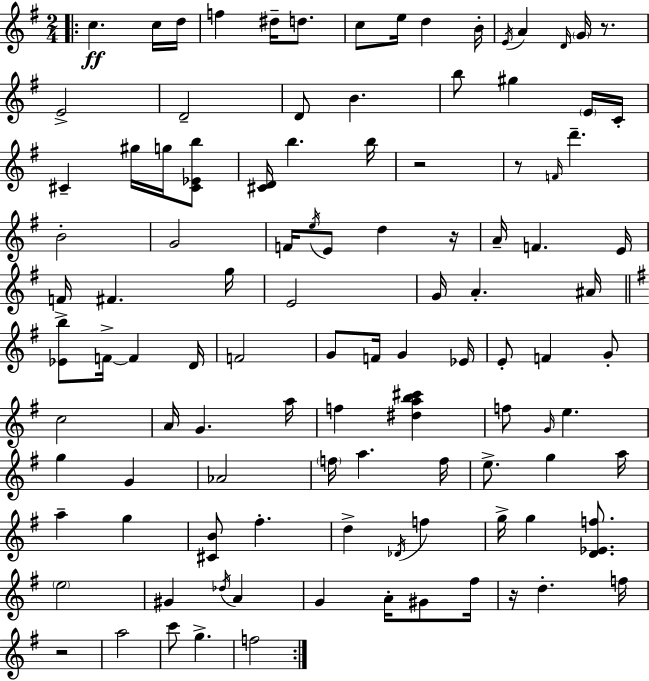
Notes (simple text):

C5/q. C5/s D5/s F5/q D#5/s D5/e. C5/e E5/s D5/q B4/s {E4/s} A4/q {D4/s} G4/s R/e. E4/h D4/h D4/e B4/q. B5/e G#5/q E4/s C4/s C#4/q G#5/s G5/s [C#4,Eb4,B5]/e [C#4,D4]/s B5/q. B5/s R/h R/e {F4/s} D6/q. B4/h G4/h F4/s {E5/s} E4/e D5/q R/s A4/s F4/q. E4/s F4/s F#4/q. G5/s E4/h G4/s A4/q. A#4/s [Eb4,B5]/e F4/s F4/q D4/s F4/h G4/e F4/s G4/q Eb4/s E4/e F4/q G4/e C5/h A4/s G4/q. A5/s F5/q [D#5,A5,B5,C#6]/q F5/e {G4/s} E5/q. G5/q G4/q Ab4/h F5/s A5/q. F5/s E5/e. G5/q A5/s A5/q G5/q [C#4,B4]/e F#5/q. D5/q {Db4/s} F5/q G5/s G5/q [D4,Eb4,F5]/e. E5/h G#4/q {Db5/s} A4/q G4/q A4/s G#4/e F#5/s R/s D5/q. F5/s R/h A5/h C6/e G5/q. F5/h